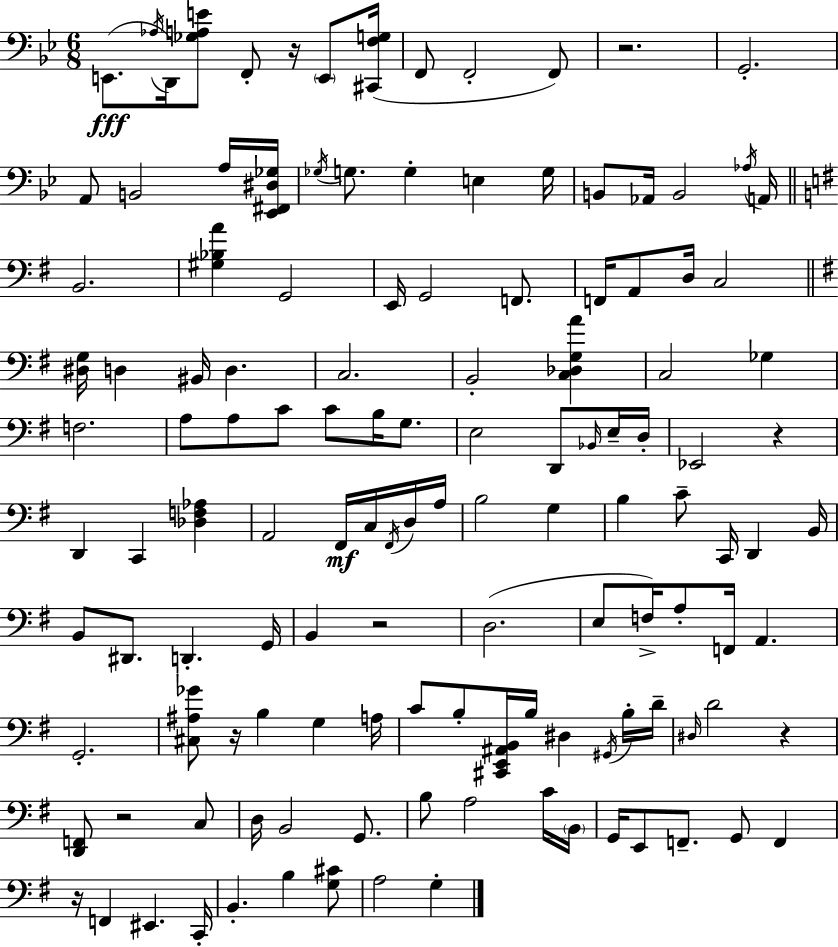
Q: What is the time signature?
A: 6/8